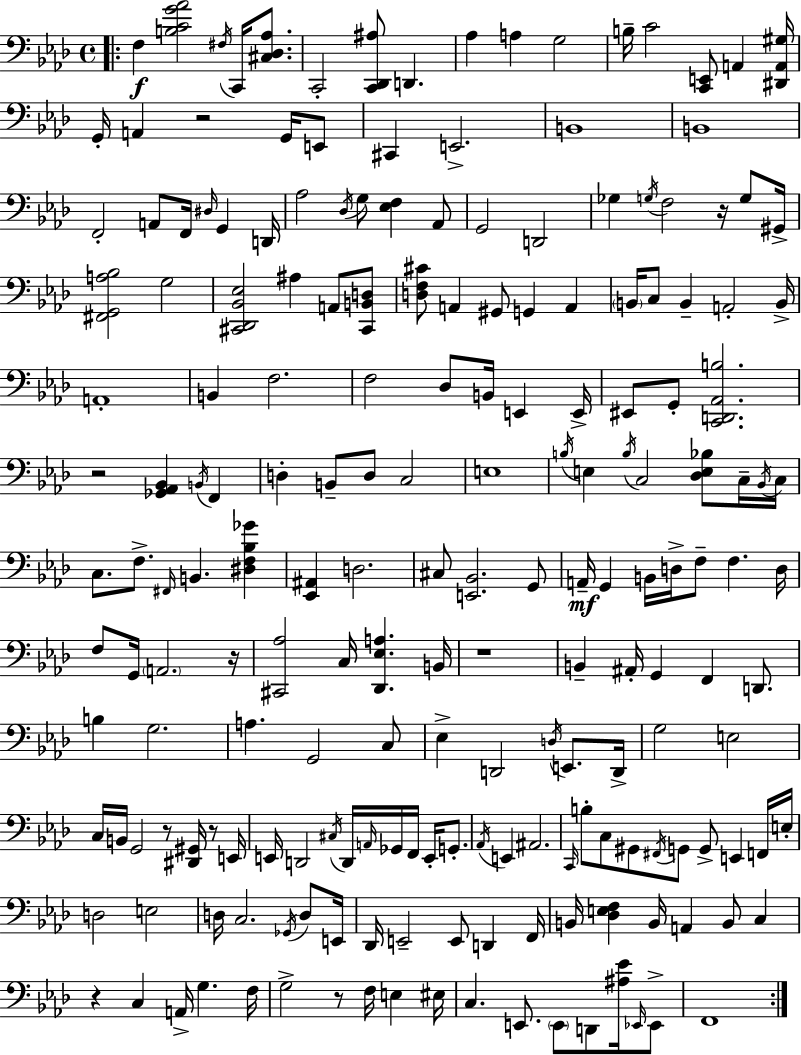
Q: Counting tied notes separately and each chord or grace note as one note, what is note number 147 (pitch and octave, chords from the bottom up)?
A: G#2